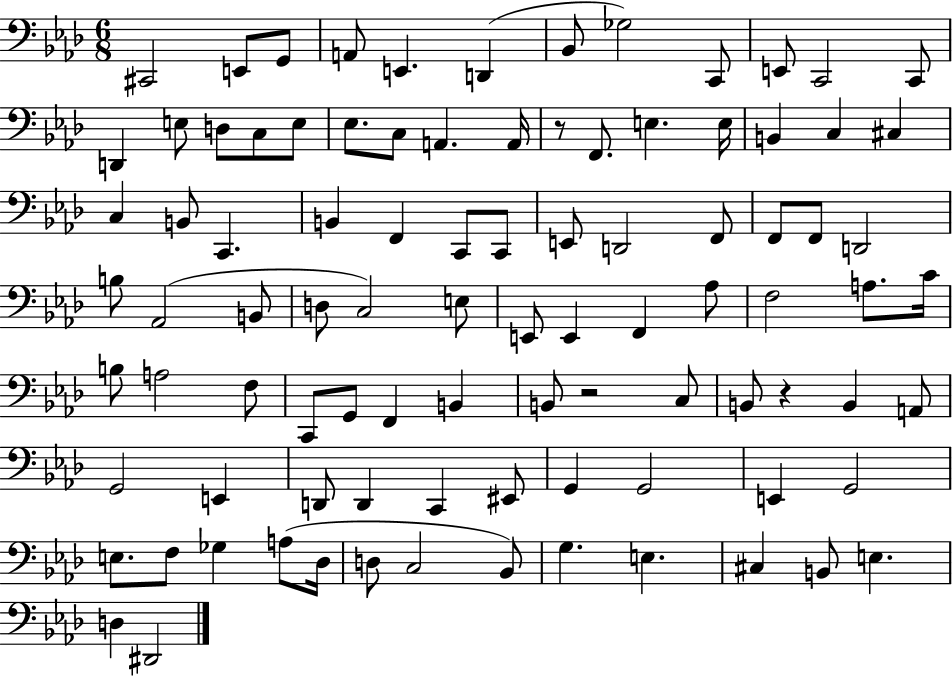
X:1
T:
M:6/8
L:1/8
K:Ab clef=bass
^C,,4 =E,, G,, | =A,, =E,,3 (=D,,2 | B,, _G,4) C,, | =E,, C,,4 C,, |
=D,,2 =E, =D, C, =E, | E,3/2 C, =A,,3 =A,,/2 | z F,,3/2 =E,3 =E,/2 | =B,,2 C,2 ^C,2 |
C,2 =B,, C,,3 | =B,,2 F,,2 C,, C,, | =E,, =D,,4 F,, | F,, F,, =D,,4 |
=B, (A,,4 =B,, | =D, C,4) =E, | =E,, =E,,2 F,,2 A, | F,4 =A,3/2 C/2 |
=B, =A,4 F, | C,, G,, F,,2 =B,,2 | =B,, z4 C, | =B,, z2 =B,,2 =A,, |
G,,4 =E,,2 | =D,, =D,,2 C,,2 ^E,, | G,,2 G,,4 | =E,,2 G,,4 |
=E,3/2 F, _G,2 (=A, D,/2 | =D, C,4 B,,) | G,3 =E,3 | ^C,2 =B,, =E,3 |
=D,2 ^D,,4 |]